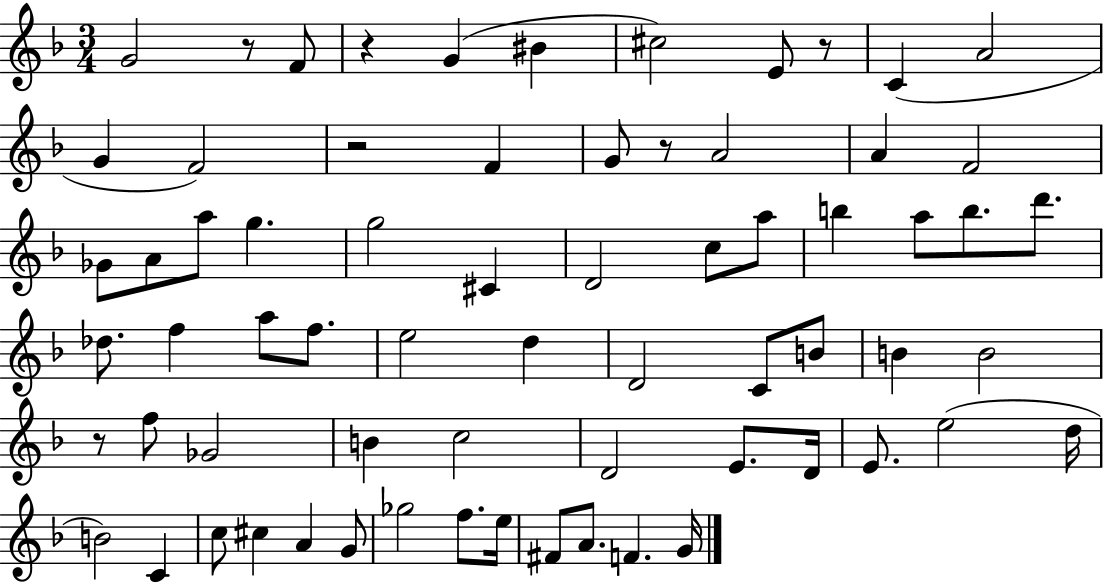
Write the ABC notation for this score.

X:1
T:
M:3/4
L:1/8
K:F
G4 z F | z2 (G2 ^B2 | ^c4) E z | (C2 A4 |
G2 F4) | z4 F2 | G z A4 | A2 F4 |
_G A a =g3 | g4 ^C2 | D4 c a | =b2 a =b3/2 d'3/2 |
_d3/2 f2 a f3/2 | e4 d2 | D4 C =B | =B2 =B4 |
z f _G4 | =B2 c4 | D4 E3/2 D/2 | E3/2 (e4 d/2 |
=B4) C2 | c ^c2 A2 G | _g4 f3/2 e/2 | ^F A3/2 =F3 G/2 |]